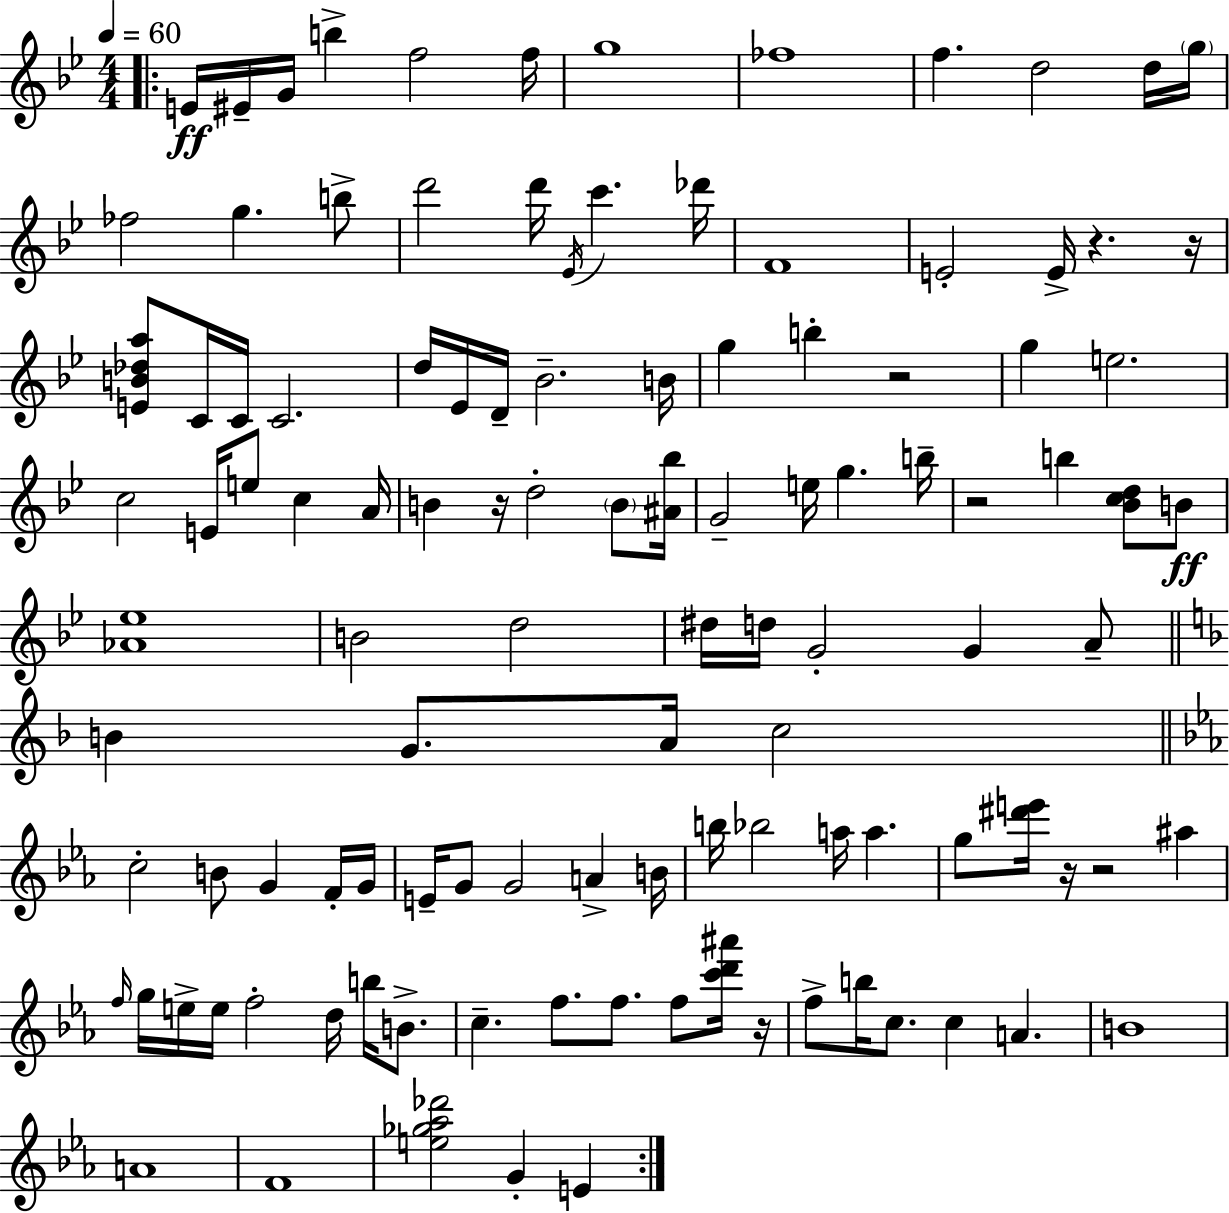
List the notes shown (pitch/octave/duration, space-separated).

E4/s E#4/s G4/s B5/q F5/h F5/s G5/w Fb5/w F5/q. D5/h D5/s G5/s Fb5/h G5/q. B5/e D6/h D6/s {Eb4/s} C6/q. Db6/s F4/w E4/h E4/s R/q. R/s [E4,B4,Db5,A5]/e C4/s C4/s C4/h. D5/s Eb4/s D4/s Bb4/h. B4/s G5/q B5/q R/h G5/q E5/h. C5/h E4/s E5/e C5/q A4/s B4/q R/s D5/h B4/e [A#4,Bb5]/s G4/h E5/s G5/q. B5/s R/h B5/q [Bb4,C5,D5]/e B4/e [Ab4,Eb5]/w B4/h D5/h D#5/s D5/s G4/h G4/q A4/e B4/q G4/e. A4/s C5/h C5/h B4/e G4/q F4/s G4/s E4/s G4/e G4/h A4/q B4/s B5/s Bb5/h A5/s A5/q. G5/e [D#6,E6]/s R/s R/h A#5/q {F5/s} G5/s E5/s E5/s F5/h D5/s B5/s B4/e. C5/q. F5/e. F5/e. F5/e [C6,D6,A#6]/s R/s F5/e B5/s C5/e. C5/q A4/q. B4/w A4/w F4/w [E5,Gb5,Ab5,Db6]/h G4/q E4/q